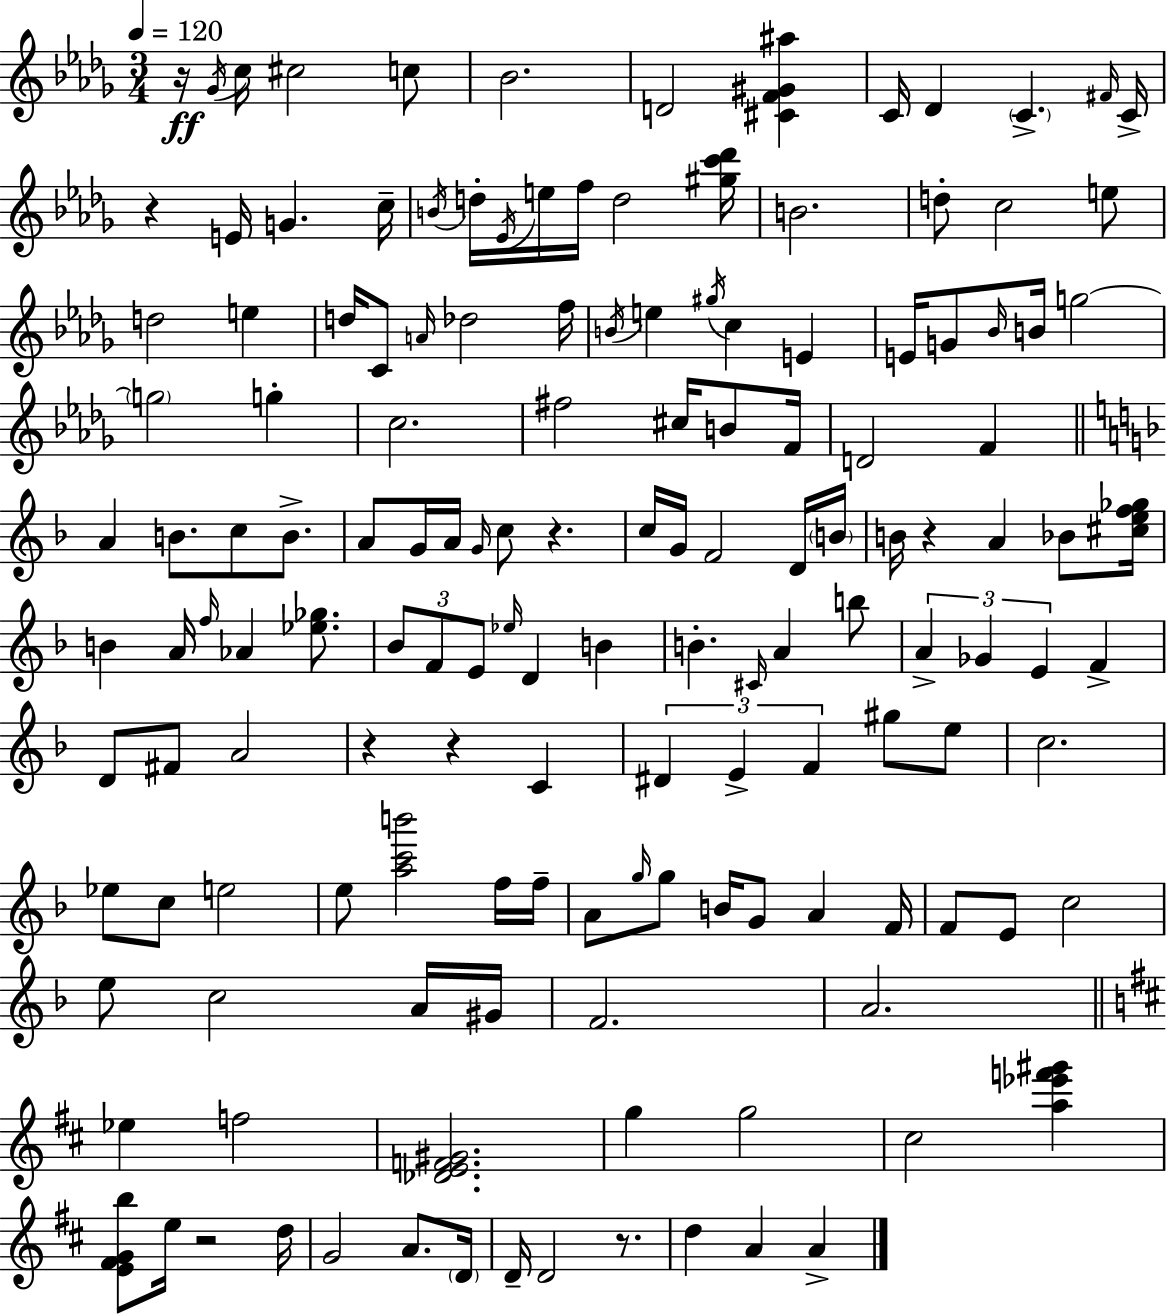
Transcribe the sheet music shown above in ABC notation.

X:1
T:
M:3/4
L:1/8
Q:1/4=120
K:Bbm
!ff!z/2 {/G/2} c/2 ^c4 =c | B6 | =D4 [^CF^G^a]2 | C/2 D2 !accent!C3 {^F/2} !accent!C/2 |
z2 =E/2 =G3 !tenuto!c/2 | {/=B/2} .=d/2 {/E/2} =e/2 f/2 =d4 [^gc'_d']/2 | =B6 | .=d c4 =e |
=d4 =e2 | =d/2 C {=A/2} _d4 f/2 | {/=B/2} =e2 {/^g/2} c2 =E2 | =E/2 =G {B/2} =B/2 =g4- |
=g4 .=g2 | c6 | ^f4 ^c/2 =B =F/2 | =D4 F2 ||
K:Dm
A2 =B3/2 c !accent!=B3/2 | A G/2 A/2 {G/2} c z3 | c/2 G/2 F4 D/2 =B/2 | =B/2 z2 A2 _B [^cef_g]/2 |
=B2 A/2 {f/2} _A2 [_e_g]3/2 | (3B F E {_e/2} D2 =B2 | .=B3 {^C/2} A2 =b | (3!accent!A2 _G2 E2 !accent!F2 |
D ^F A4 | z2 z2 C2 | (3^D2 !accent!E2 F2 ^g e | c6 |
_e c =e4 | e [ac'=b']4 f/2 !tenuto!f/2 | A {g/2} g =B/2 G A2 F/2 | F E c4 |
e c4 A/2 ^G/2 | F6 | A6 ||
K:Bm
_e2 =f4 | [_DE=F^G]6 | g2 g4 | c4 [a_e'=f'^g']2 |
[EFGb] e/2 z4 d/2 | G4 A3/2 D/2 | !tenuto!D/2 D4 z3/2 | d2 A2 !accent!A2 |]